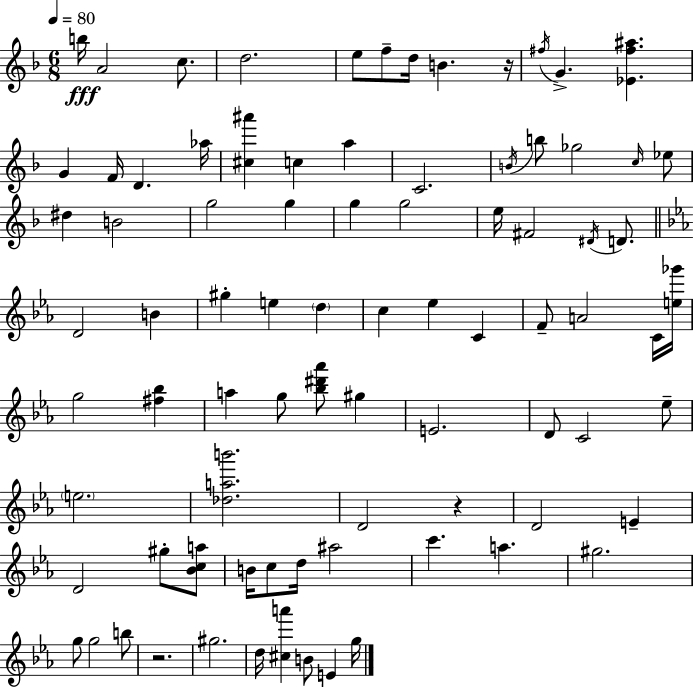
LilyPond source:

{
  \clef treble
  \numericTimeSignature
  \time 6/8
  \key f \major
  \tempo 4 = 80
  b''16\fff a'2 c''8. | d''2. | e''8 f''8-- d''16 b'4. r16 | \acciaccatura { fis''16 } g'4.-> <ees' fis'' ais''>4. | \break g'4 f'16 d'4. aes''16 | <cis'' ais'''>4 c''4 a''4 | c'2. | \acciaccatura { b'16 } b''8 ges''2 \grace { c''16 } ees''8 | \break dis''4 b'2 | g''2 g''4 | g''4 g''2 | e''16 fis'2 \acciaccatura { dis'16 } d'8. | \break \bar "||" \break \key ees \major d'2 b'4 | gis''4-. e''4 \parenthesize d''4 | c''4 ees''4 c'4 | f'8-- a'2 c'16 <e'' ges'''>16 | \break g''2 <fis'' bes''>4 | a''4 g''8 <bes'' dis''' aes'''>8 gis''4 | e'2. | d'8 c'2 ees''8-- | \break \parenthesize e''2. | <des'' a'' b'''>2. | d'2 r4 | d'2 e'4-- | \break d'2 gis''8-. <bes' c'' a''>8 | b'16 c''8 d''16 ais''2 | c'''4. a''4. | gis''2. | \break g''8 g''2 b''8 | r2. | gis''2. | d''16 <cis'' a'''>4 b'8 e'4 g''16 | \break \bar "|."
}